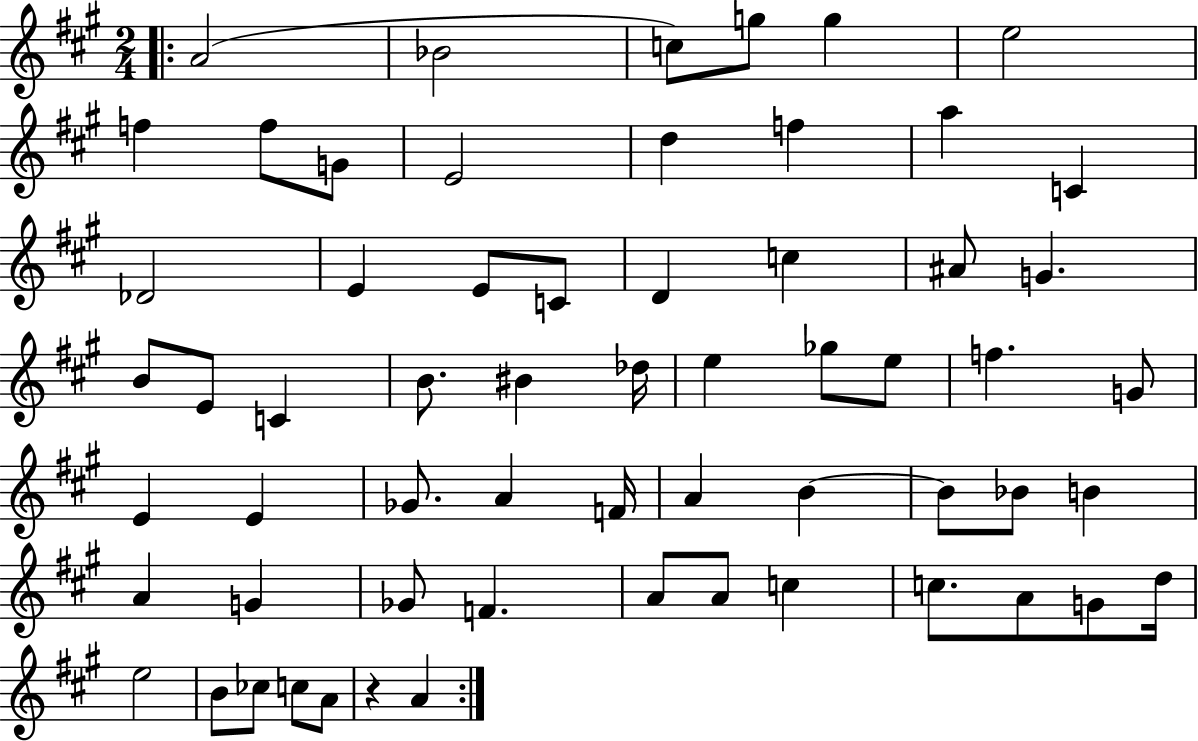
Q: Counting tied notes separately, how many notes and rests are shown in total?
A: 61